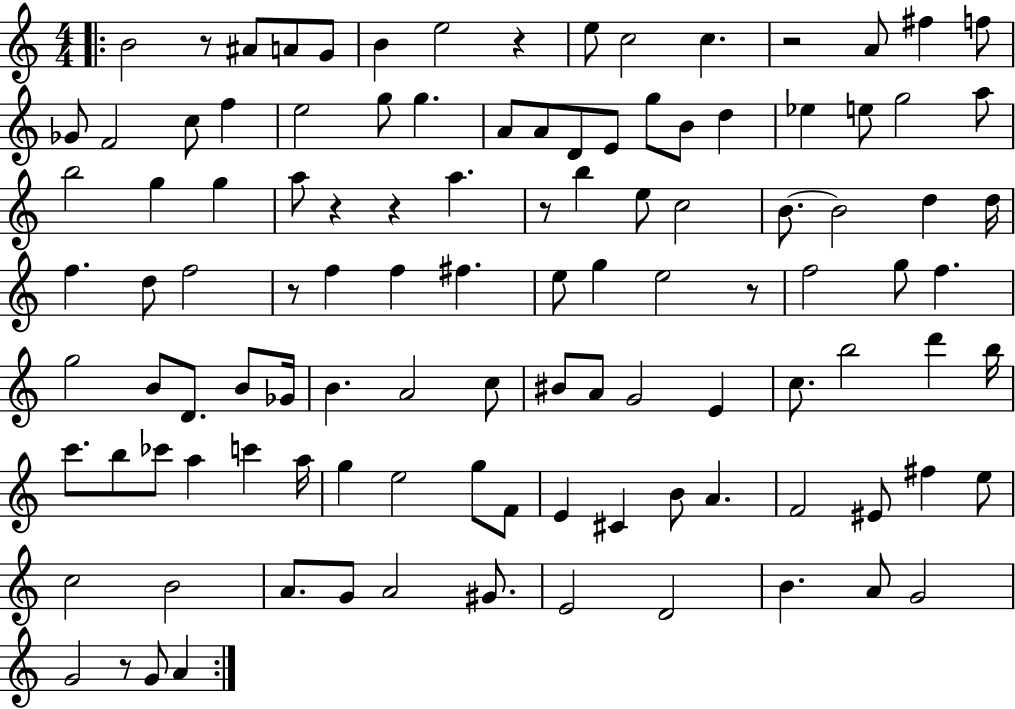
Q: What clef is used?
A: treble